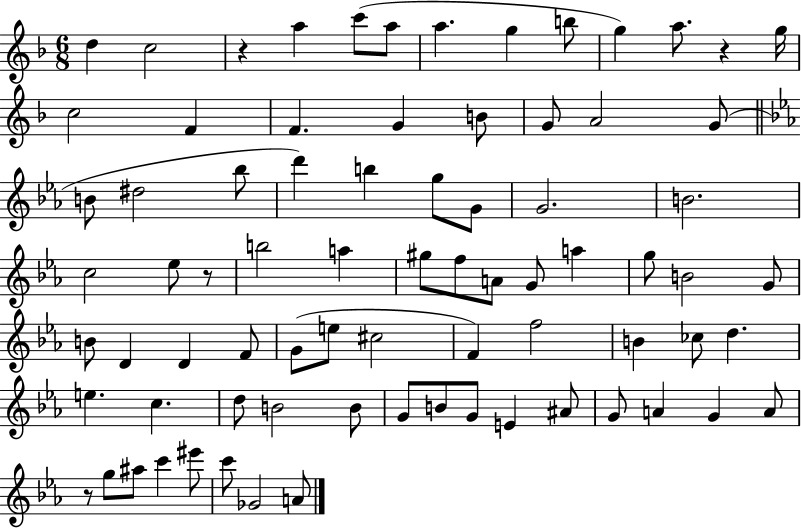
D5/q C5/h R/q A5/q C6/e A5/e A5/q. G5/q B5/e G5/q A5/e. R/q G5/s C5/h F4/q F4/q. G4/q B4/e G4/e A4/h G4/e B4/e D#5/h Bb5/e D6/q B5/q G5/e G4/e G4/h. B4/h. C5/h Eb5/e R/e B5/h A5/q G#5/e F5/e A4/e G4/e A5/q G5/e B4/h G4/e B4/e D4/q D4/q F4/e G4/e E5/e C#5/h F4/q F5/h B4/q Cb5/e D5/q. E5/q. C5/q. D5/e B4/h B4/e G4/e B4/e G4/e E4/q A#4/e G4/e A4/q G4/q A4/e R/e G5/e A#5/e C6/q E#6/e C6/e Gb4/h A4/e